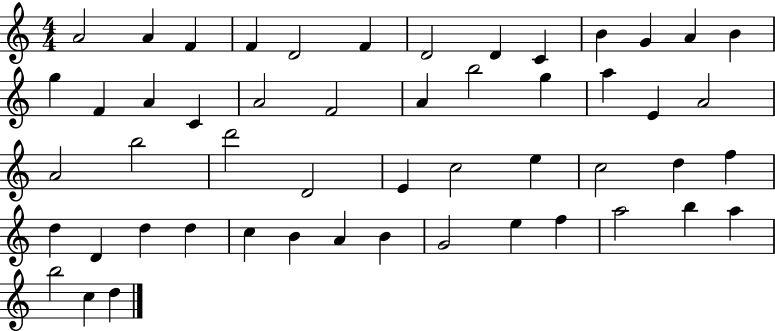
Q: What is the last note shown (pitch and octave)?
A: D5